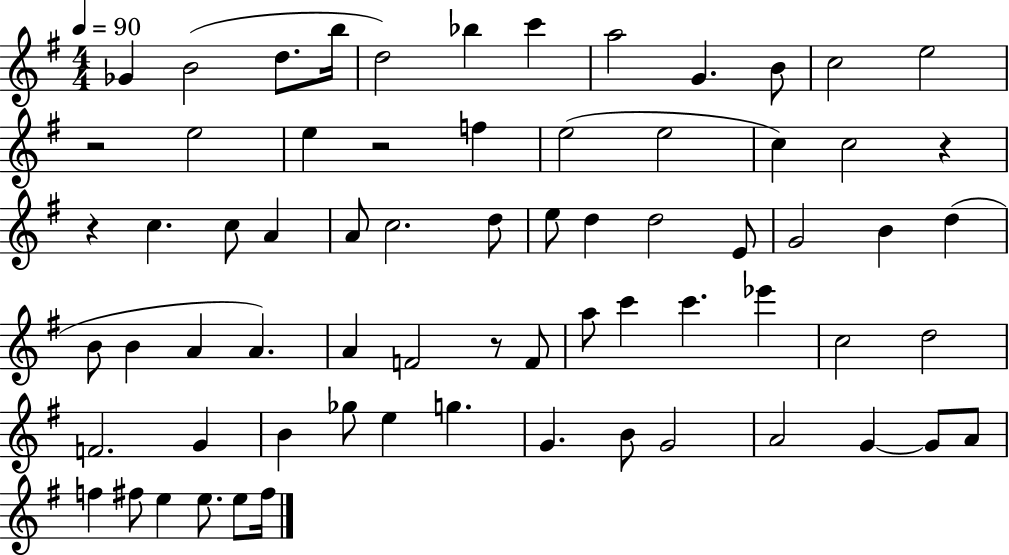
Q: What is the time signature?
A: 4/4